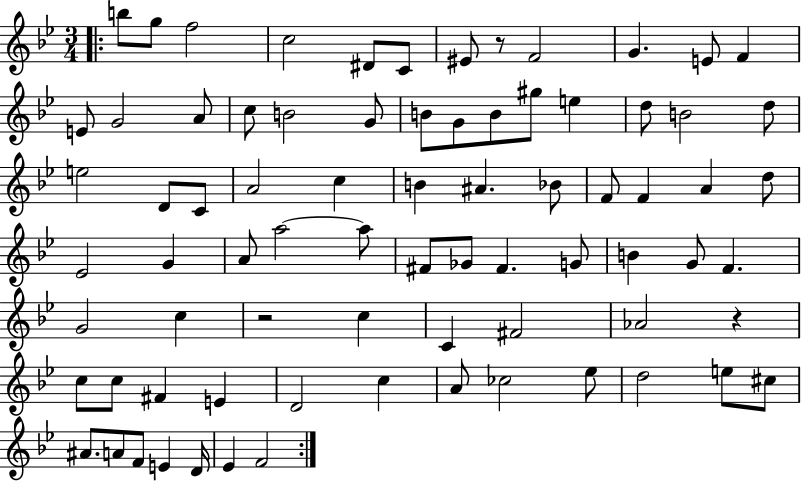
B5/e G5/e F5/h C5/h D#4/e C4/e E#4/e R/e F4/h G4/q. E4/e F4/q E4/e G4/h A4/e C5/e B4/h G4/e B4/e G4/e B4/e G#5/e E5/q D5/e B4/h D5/e E5/h D4/e C4/e A4/h C5/q B4/q A#4/q. Bb4/e F4/e F4/q A4/q D5/e Eb4/h G4/q A4/e A5/h A5/e F#4/e Gb4/e F#4/q. G4/e B4/q G4/e F4/q. G4/h C5/q R/h C5/q C4/q F#4/h Ab4/h R/q C5/e C5/e F#4/q E4/q D4/h C5/q A4/e Cb5/h Eb5/e D5/h E5/e C#5/e A#4/e. A4/e F4/e E4/q D4/s Eb4/q F4/h